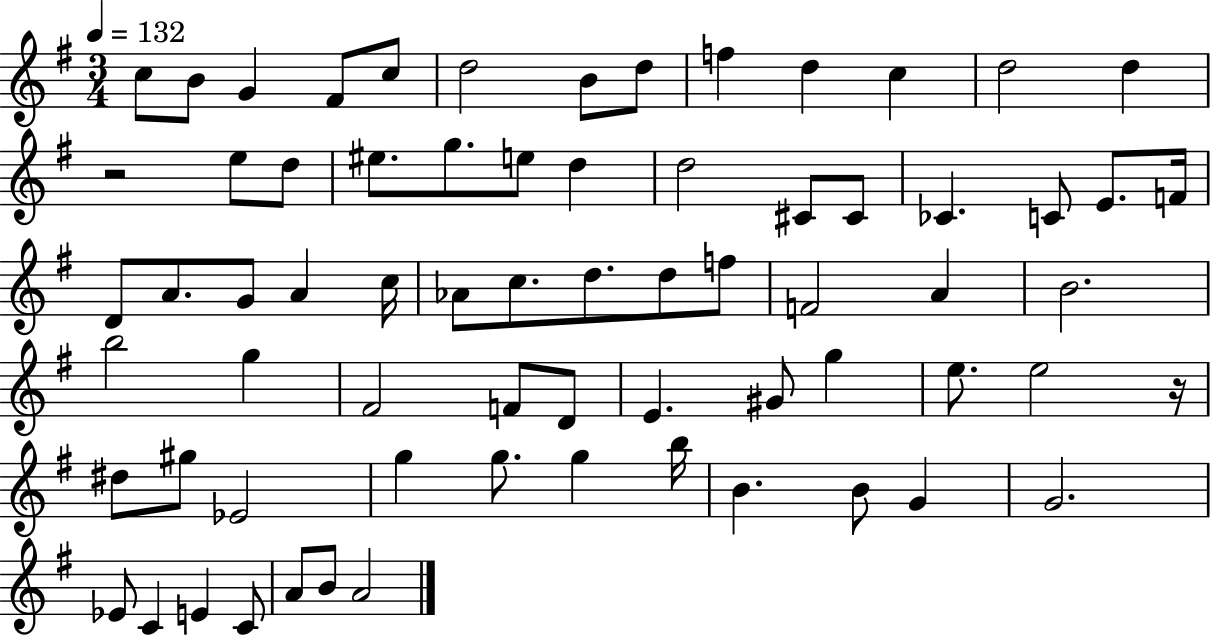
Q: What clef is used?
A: treble